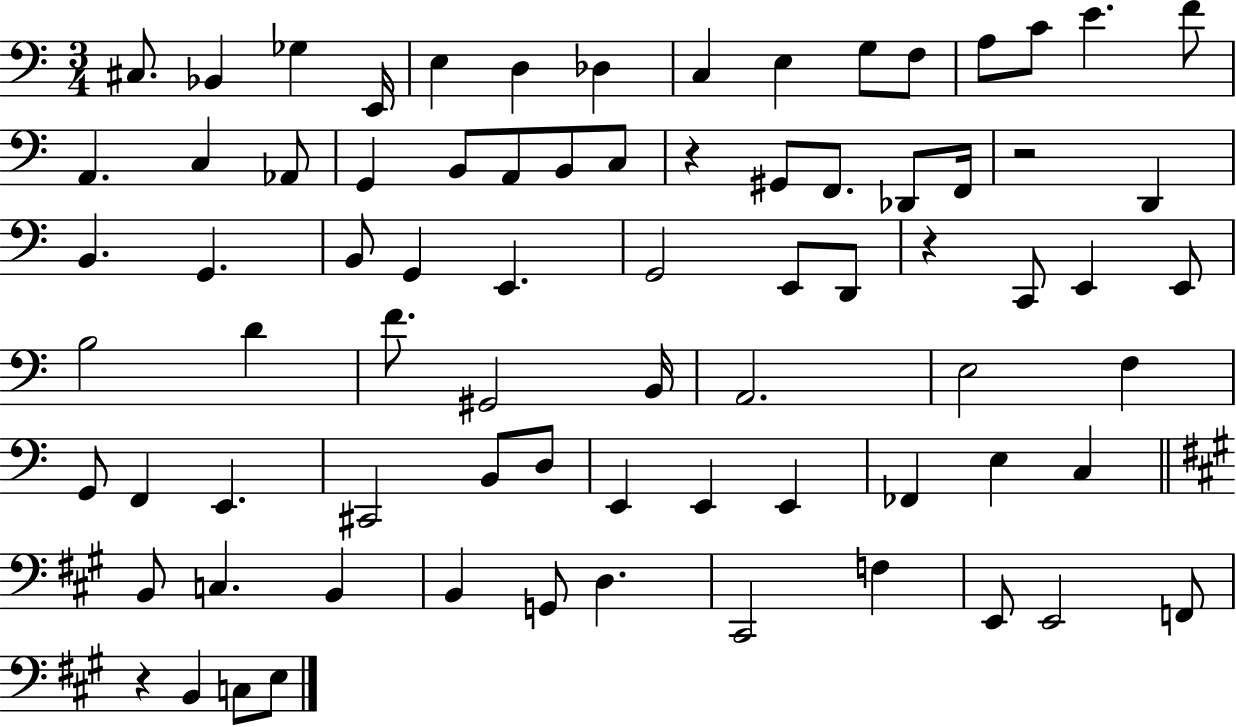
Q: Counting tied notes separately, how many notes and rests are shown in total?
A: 77